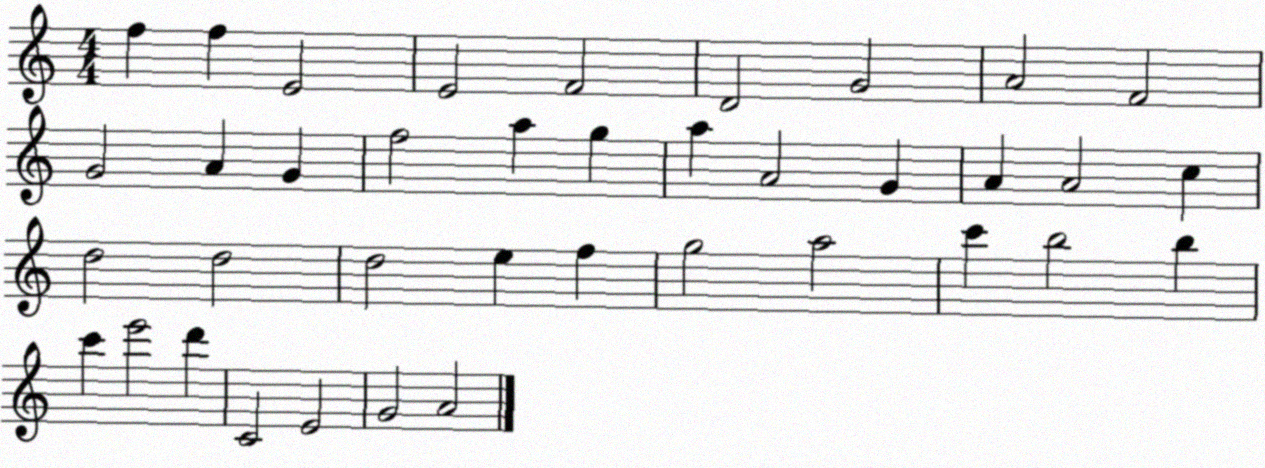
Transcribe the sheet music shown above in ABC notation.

X:1
T:
M:4/4
L:1/8
K:C
f2 f2 E4 | E4 F4 | D4 G4 | A4 F4 |
G4 A2 G2 | f4 a2 g2 | a2 A4 G2 | A2 A4 c2 |
d4 d4 | d4 e2 f2 | g4 a4 | c'2 b4 b2 |
c'2 e'4 d'2 | C4 E4 | G4 A4 |]